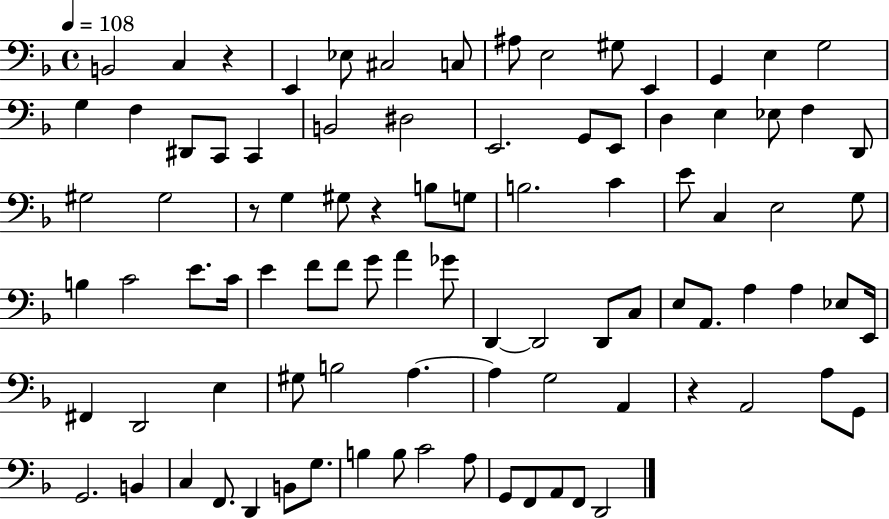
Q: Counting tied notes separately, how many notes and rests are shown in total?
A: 92